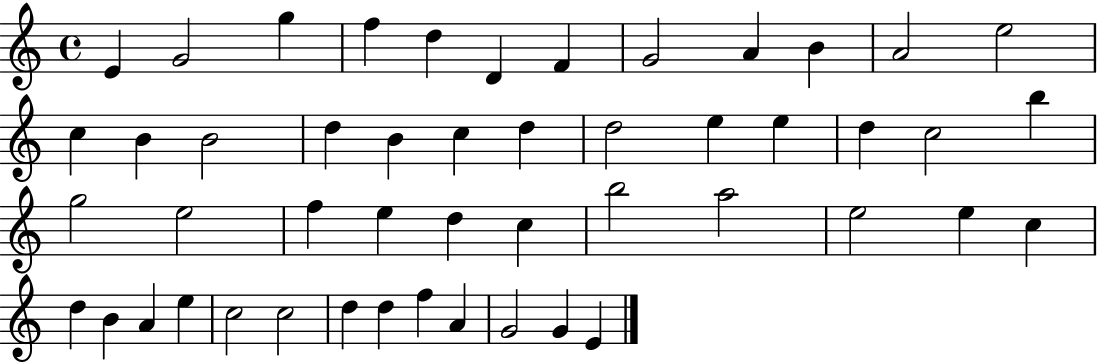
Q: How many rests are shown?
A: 0